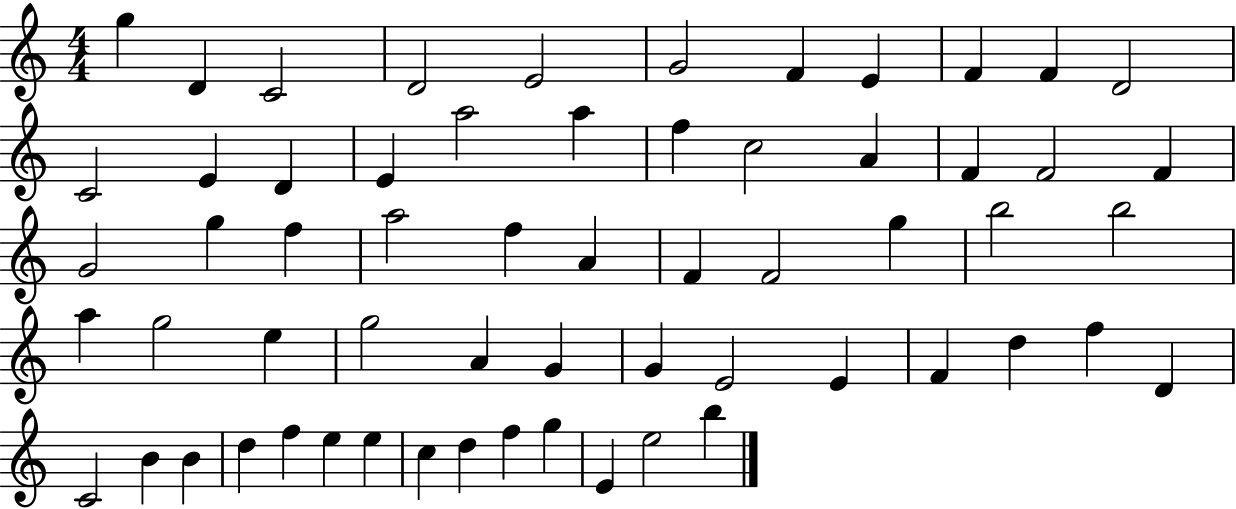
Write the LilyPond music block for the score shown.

{
  \clef treble
  \numericTimeSignature
  \time 4/4
  \key c \major
  g''4 d'4 c'2 | d'2 e'2 | g'2 f'4 e'4 | f'4 f'4 d'2 | \break c'2 e'4 d'4 | e'4 a''2 a''4 | f''4 c''2 a'4 | f'4 f'2 f'4 | \break g'2 g''4 f''4 | a''2 f''4 a'4 | f'4 f'2 g''4 | b''2 b''2 | \break a''4 g''2 e''4 | g''2 a'4 g'4 | g'4 e'2 e'4 | f'4 d''4 f''4 d'4 | \break c'2 b'4 b'4 | d''4 f''4 e''4 e''4 | c''4 d''4 f''4 g''4 | e'4 e''2 b''4 | \break \bar "|."
}